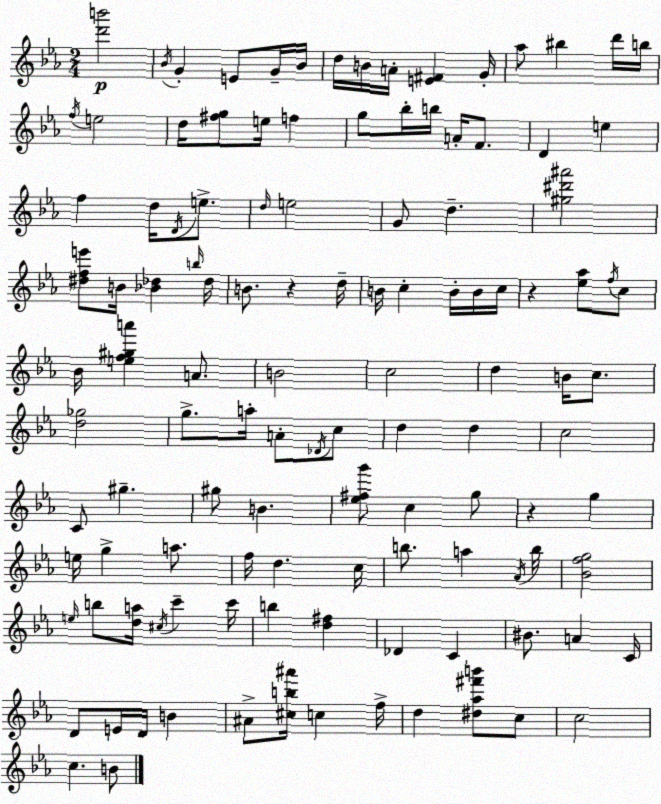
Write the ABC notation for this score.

X:1
T:
M:2/4
L:1/8
K:Cm
!p![d'=b']4 | {/B/2} .G2 =E !tenuto!G/2 B/2 | d/2 =B/2 .=A/2 [=E^F]2 .G/2 | a ^b2 d'/2 =b/2 |
{/f/2} =e4 | d/2 [^fg] =e/2 =f2 | g .b/2 =b/2 .=A/2 F3/2 | D2 =e2 |
f2 d/2 {/D/2} !accent!=e3/2 | {d/2} =e4 | G !tenuto!d3 | [^g^d'^a']4 |
[^df=e'] =B/2 [_B_d]2 {=b/2} _d/2 | =B3/2 z2 !tenuto!d/2 | =B/2 .c2 .=B/2 =B/2 c/2 | z2 [ea] {/f/2} c |
B/2 [=ef^g=a']2 =A3/2 | =B4 | c4 | d2 =B/2 c3/2 |
[d_g]4 | !accent!g3/2 .=a/2 .=A {/_D/2} c | d2 d2 | c4 |
C !tenuto!^g3 | ^g =B3 | [e^fg'] c2 g | z2 g2 |
=e/2 !accent!g2 =a3/2 | f/2 d3 c/2 | =b3/2 =a2 {/_A/2} =b/2 | [Bfg]4 |
{=e/2} =b [d=a]/2 {/^c/2} !tenuto!=c'2 =c'/2 | =b2 [d^f]2 | _D2 C2 | ^B3/2 =A2 C/2 |
D =E/2 D/2 =B2 | !accent!^A [^c=b^a']/2 =c2 !accent!f/2 | d2 [^da^f'=b'] c | c4 |
c3 =B |]